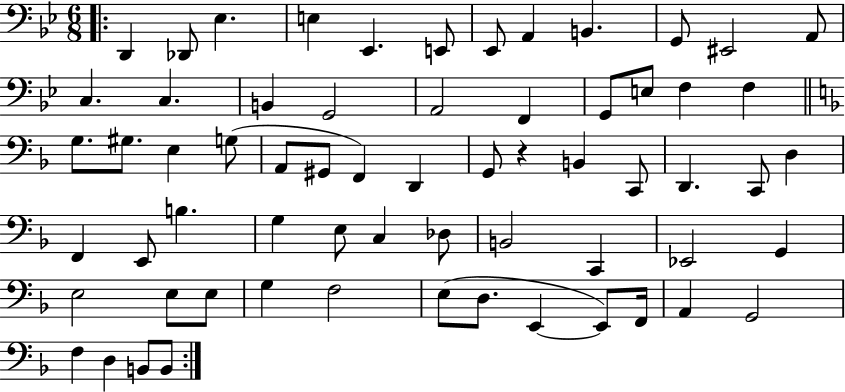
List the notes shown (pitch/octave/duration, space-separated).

D2/q Db2/e Eb3/q. E3/q Eb2/q. E2/e Eb2/e A2/q B2/q. G2/e E#2/h A2/e C3/q. C3/q. B2/q G2/h A2/h F2/q G2/e E3/e F3/q F3/q G3/e. G#3/e. E3/q G3/e A2/e G#2/e F2/q D2/q G2/e R/q B2/q C2/e D2/q. C2/e D3/q F2/q E2/e B3/q. G3/q E3/e C3/q Db3/e B2/h C2/q Eb2/h G2/q E3/h E3/e E3/e G3/q F3/h E3/e D3/e. E2/q E2/e F2/s A2/q G2/h F3/q D3/q B2/e B2/e